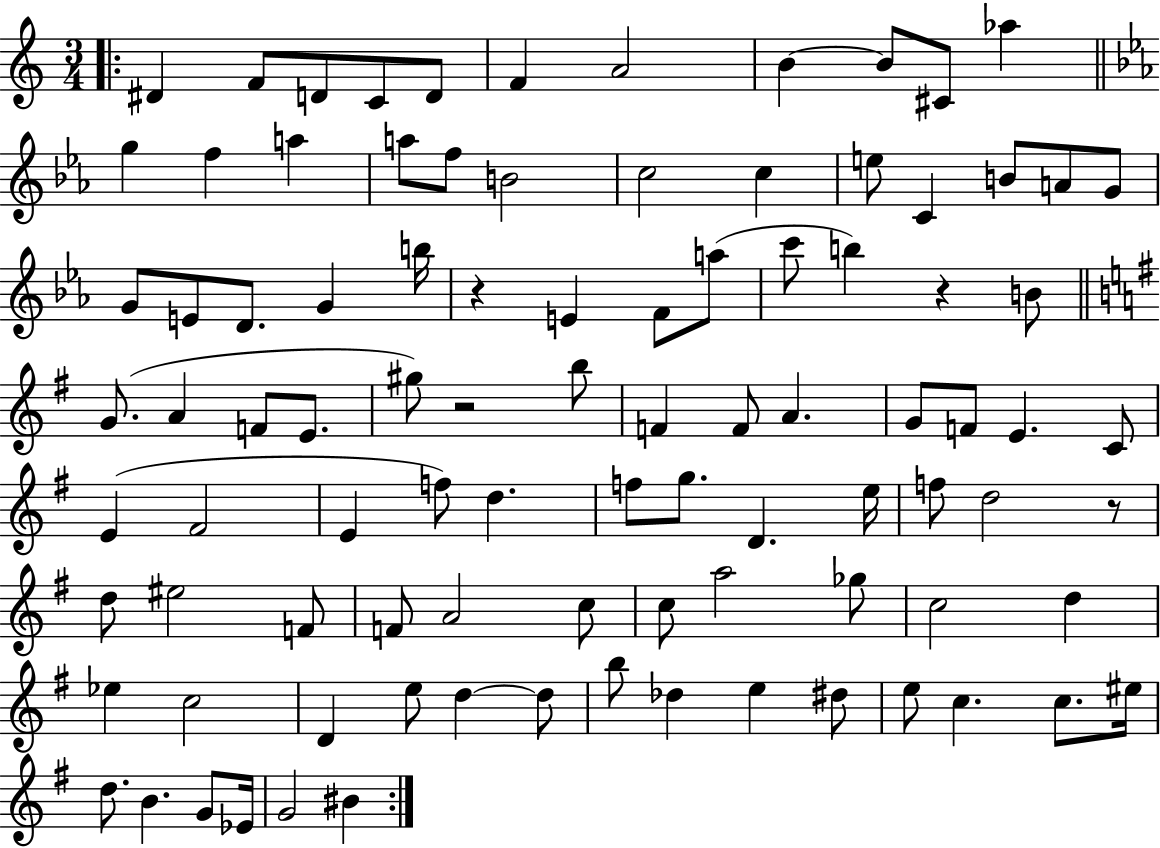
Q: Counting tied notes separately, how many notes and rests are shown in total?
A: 94